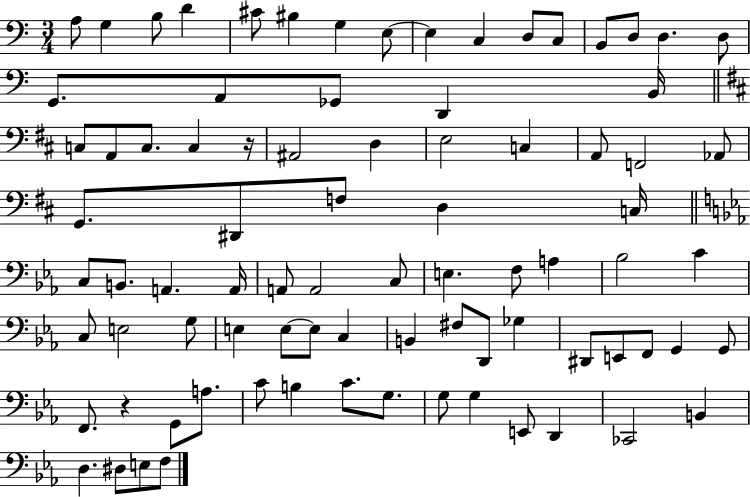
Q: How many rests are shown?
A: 2